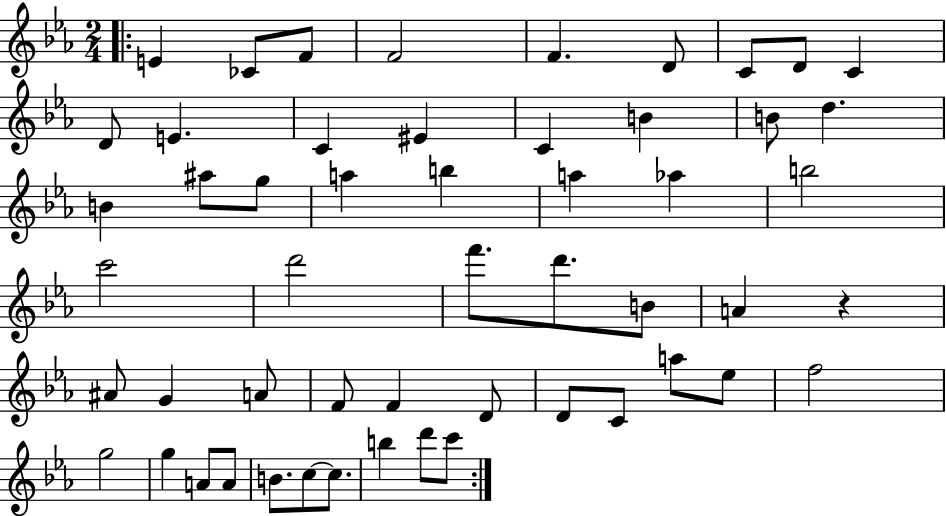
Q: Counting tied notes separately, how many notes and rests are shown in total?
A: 53